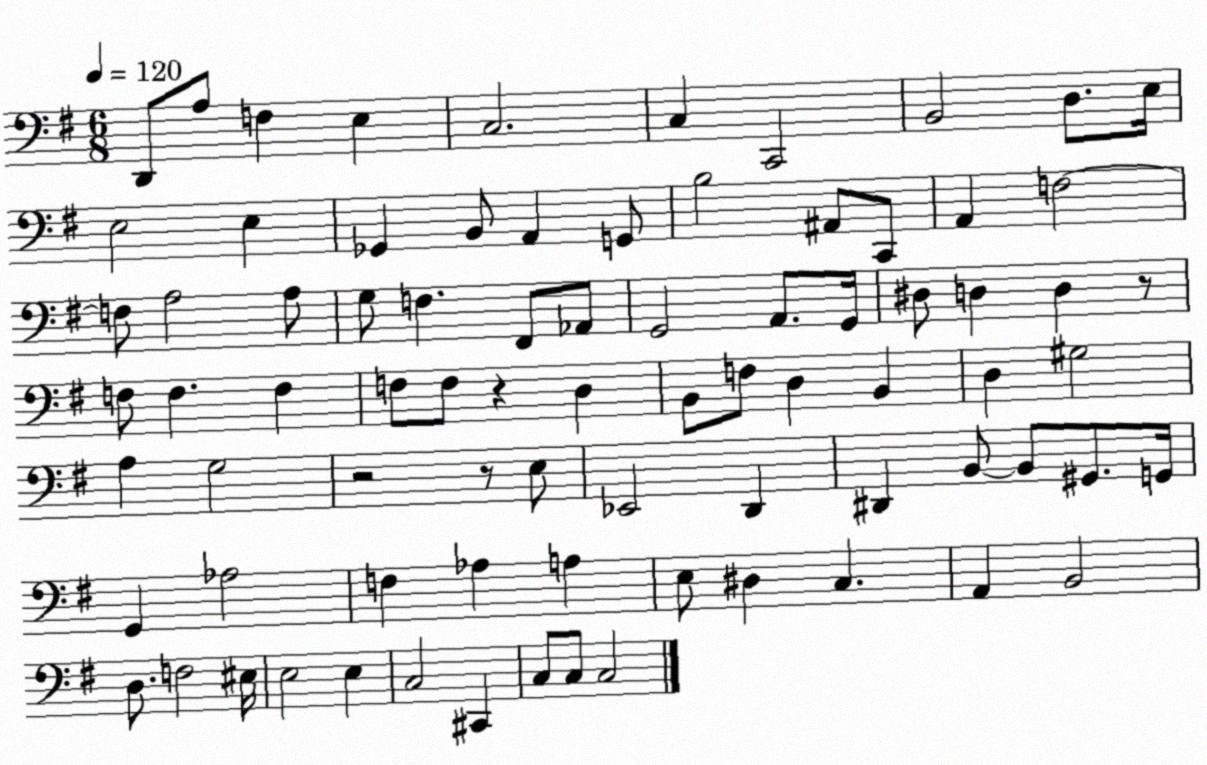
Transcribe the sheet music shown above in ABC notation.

X:1
T:
M:6/8
L:1/8
Q:1/4=120
K:G clef=bass
D,, A, =F,2 E,2 | C,6 | C,2 C,,4 | B,,4 D,3/2 E,/2 |
E,4 E,2 | _G,,2 B,, A,,2 =G,, | B,4 ^A,, C,, | A,,2 =F,4- |
=F, A,4 A, | G, =F,3 ^F,, _A,, | G,,4 A,,3/2 G,,/2 | ^D, =D,2 =D,2 z |
=F, =F,3 =F,2 | =F, =F, z2 D,2 | B,, =F, D,2 B,,2 | D,2 ^G,4 |
A,2 G,4 | z4 z E, | _E,,4 D,,2 | ^D,,2 B,,- B,, ^G,,3/2 =G,,/2 |
G,,2 _A,4 | =F,2 _A,2 =A,2 | E, ^D,2 C,3 | A,,2 B,,4 |
D,3/2 =F,4 ^E,/2 | E,4 E,2 | C,4 ^C,,2 | C, C, C,4 |]